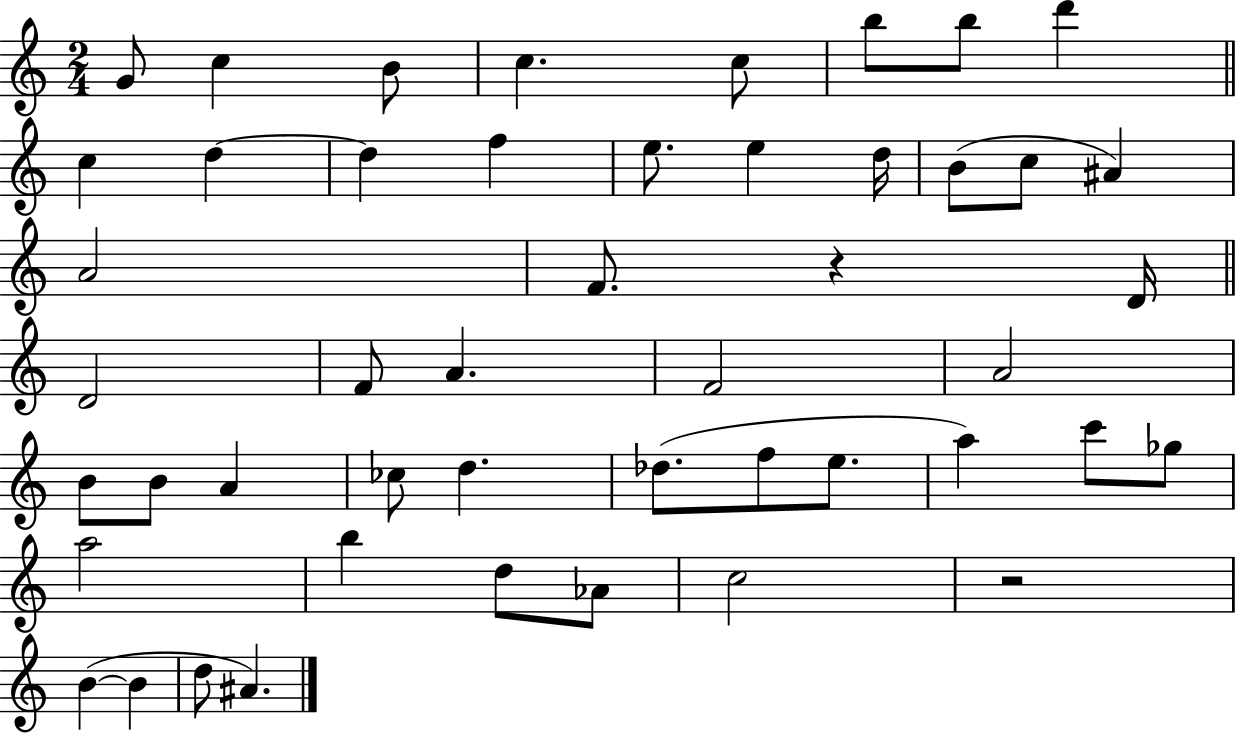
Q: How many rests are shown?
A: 2